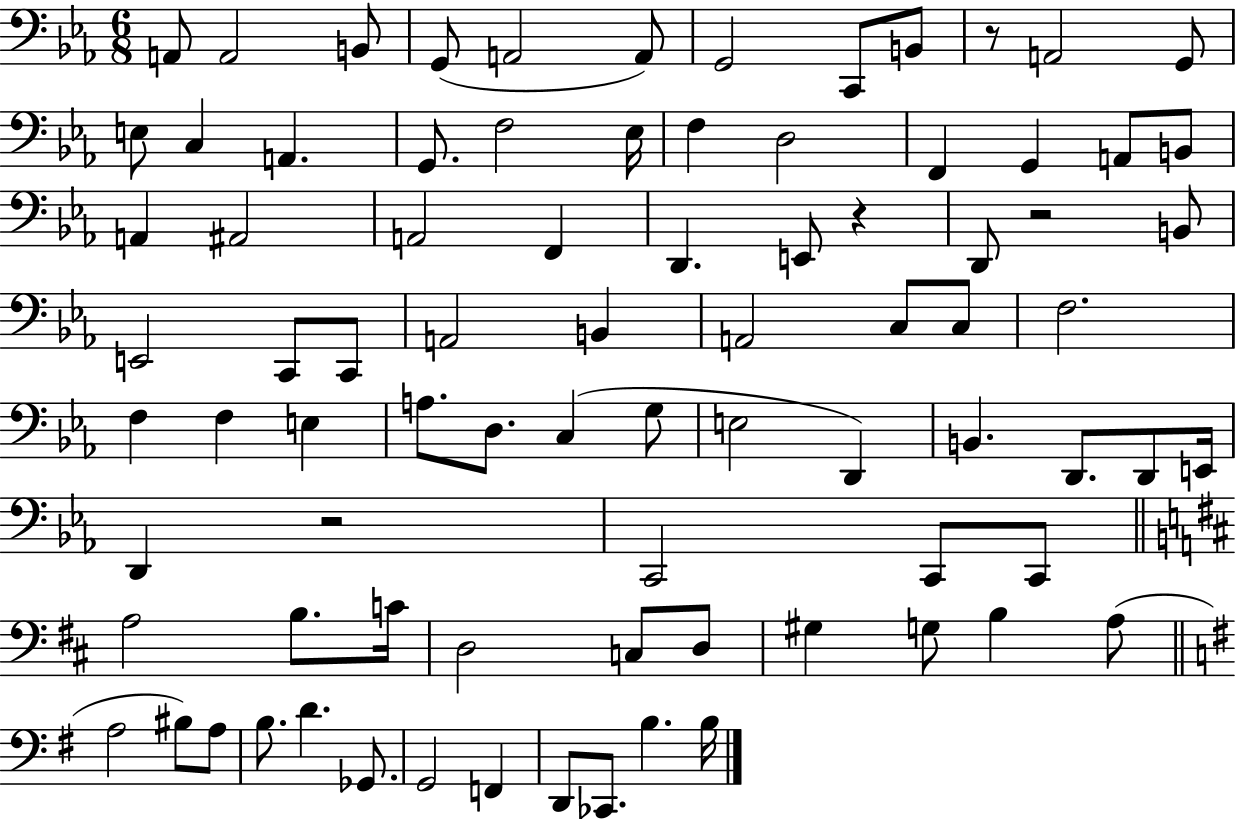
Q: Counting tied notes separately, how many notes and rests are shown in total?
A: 83